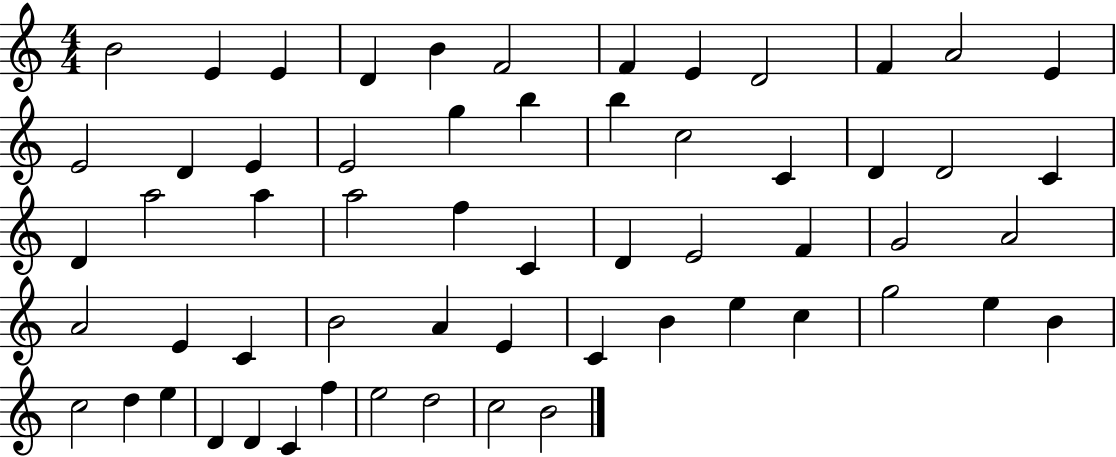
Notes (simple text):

B4/h E4/q E4/q D4/q B4/q F4/h F4/q E4/q D4/h F4/q A4/h E4/q E4/h D4/q E4/q E4/h G5/q B5/q B5/q C5/h C4/q D4/q D4/h C4/q D4/q A5/h A5/q A5/h F5/q C4/q D4/q E4/h F4/q G4/h A4/h A4/h E4/q C4/q B4/h A4/q E4/q C4/q B4/q E5/q C5/q G5/h E5/q B4/q C5/h D5/q E5/q D4/q D4/q C4/q F5/q E5/h D5/h C5/h B4/h